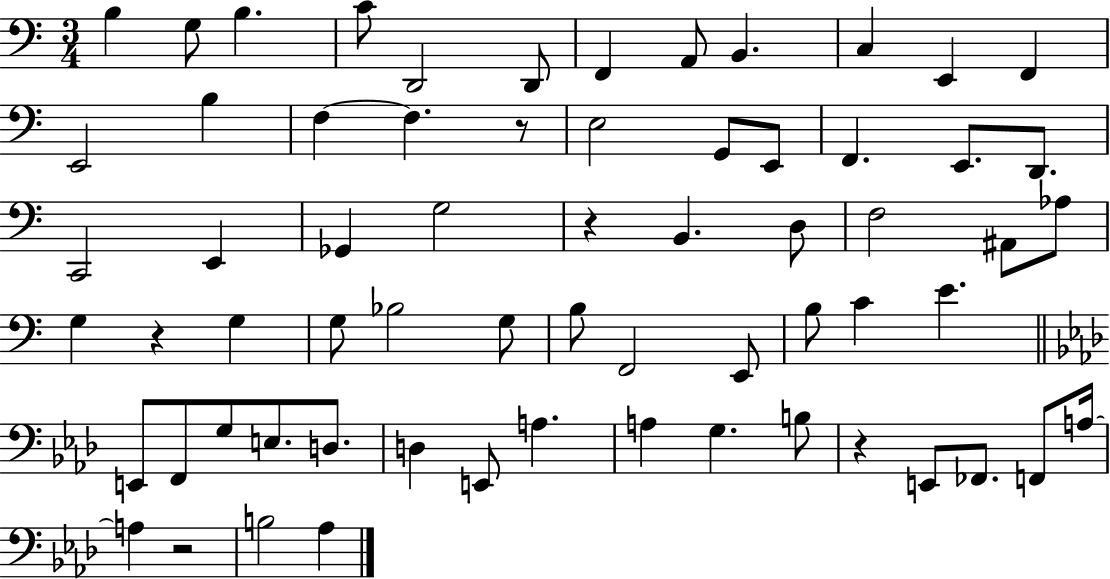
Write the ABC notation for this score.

X:1
T:
M:3/4
L:1/8
K:C clef=bass
B,2 G, B,3 | C D,,4 D,, | F,,2 A,, B,,3 | C,2 E,,2 F,,2 |
E,,4 B,2 | F,2- F,3 z | E,4 G,, E,, | F,,3 E,,3/2 D,,3/2 |
C,,4 E,,2 | _G,,2 =G,4 | z2 B,,3 D, | F,4 ^A,, _A, |
G,2 z2 G,2 | G, _B,4 G, | B, F,,4 E,, | B, C2 E3 ||
K:Fm clef=bass
=E,, F,, G, =E,3/2 =D,3/2 | =D,2 =E,, =A,3 | =A,2 G,3 =B, | z2 =E,, _F,,3/2 =F,, =A,/2- |
=A,2 z4 | =B,4 A,2 |]